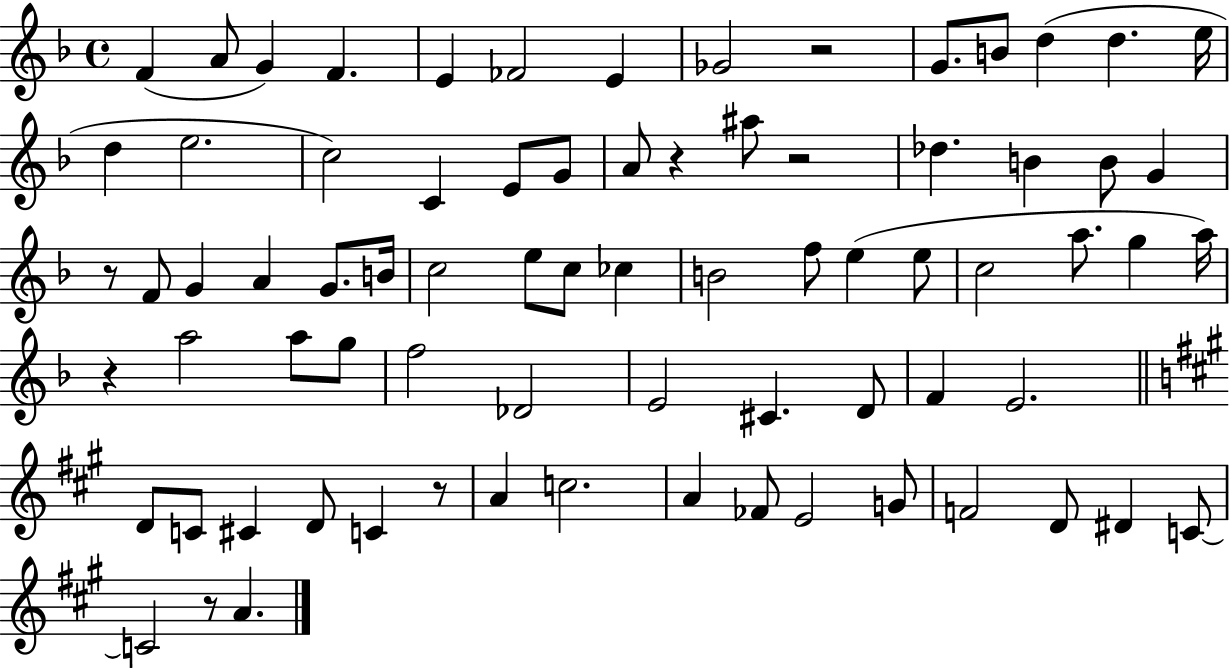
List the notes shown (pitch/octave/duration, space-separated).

F4/q A4/e G4/q F4/q. E4/q Fb4/h E4/q Gb4/h R/h G4/e. B4/e D5/q D5/q. E5/s D5/q E5/h. C5/h C4/q E4/e G4/e A4/e R/q A#5/e R/h Db5/q. B4/q B4/e G4/q R/e F4/e G4/q A4/q G4/e. B4/s C5/h E5/e C5/e Cb5/q B4/h F5/e E5/q E5/e C5/h A5/e. G5/q A5/s R/q A5/h A5/e G5/e F5/h Db4/h E4/h C#4/q. D4/e F4/q E4/h. D4/e C4/e C#4/q D4/e C4/q R/e A4/q C5/h. A4/q Fb4/e E4/h G4/e F4/h D4/e D#4/q C4/e C4/h R/e A4/q.